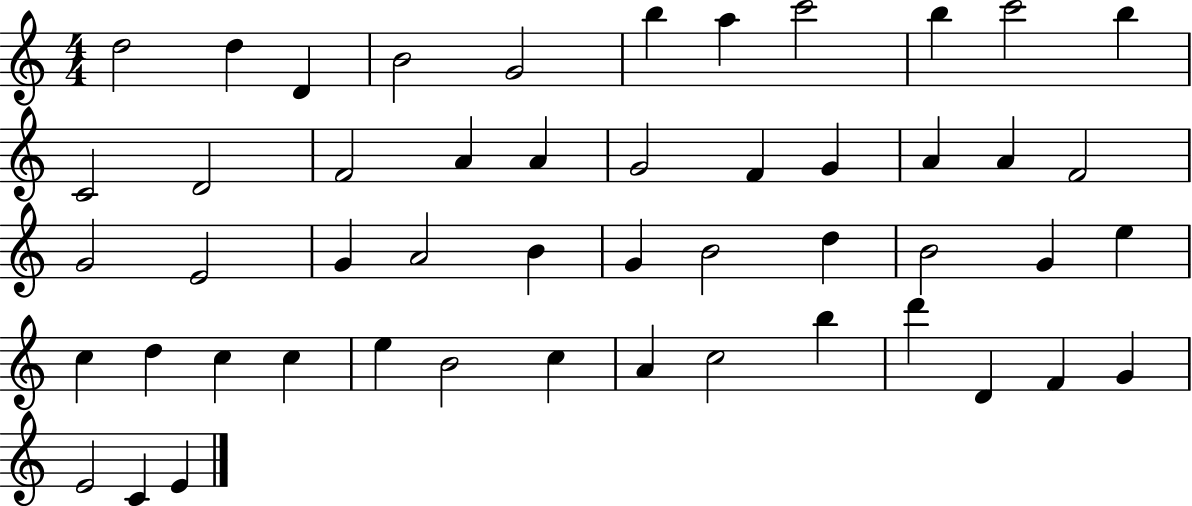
{
  \clef treble
  \numericTimeSignature
  \time 4/4
  \key c \major
  d''2 d''4 d'4 | b'2 g'2 | b''4 a''4 c'''2 | b''4 c'''2 b''4 | \break c'2 d'2 | f'2 a'4 a'4 | g'2 f'4 g'4 | a'4 a'4 f'2 | \break g'2 e'2 | g'4 a'2 b'4 | g'4 b'2 d''4 | b'2 g'4 e''4 | \break c''4 d''4 c''4 c''4 | e''4 b'2 c''4 | a'4 c''2 b''4 | d'''4 d'4 f'4 g'4 | \break e'2 c'4 e'4 | \bar "|."
}